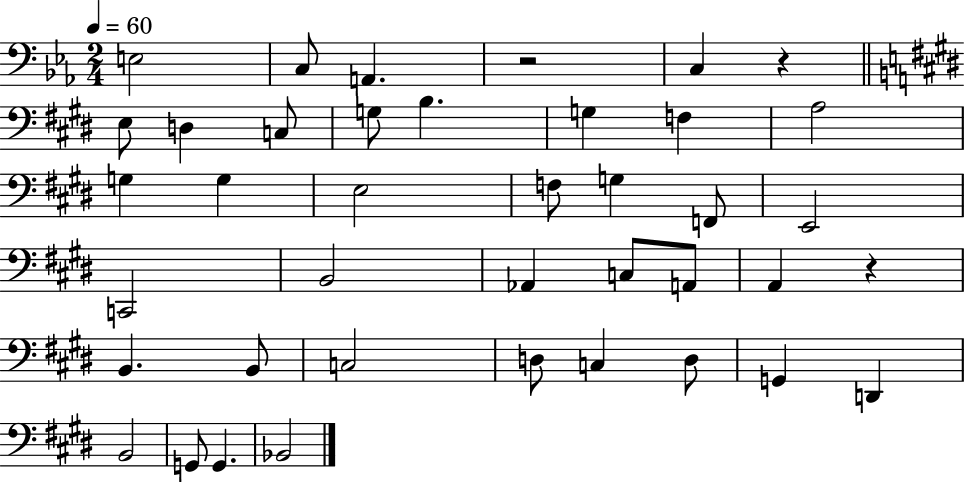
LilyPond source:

{
  \clef bass
  \numericTimeSignature
  \time 2/4
  \key ees \major
  \tempo 4 = 60
  e2 | c8 a,4. | r2 | c4 r4 | \break \bar "||" \break \key e \major e8 d4 c8 | g8 b4. | g4 f4 | a2 | \break g4 g4 | e2 | f8 g4 f,8 | e,2 | \break c,2 | b,2 | aes,4 c8 a,8 | a,4 r4 | \break b,4. b,8 | c2 | d8 c4 d8 | g,4 d,4 | \break b,2 | g,8 g,4. | bes,2 | \bar "|."
}